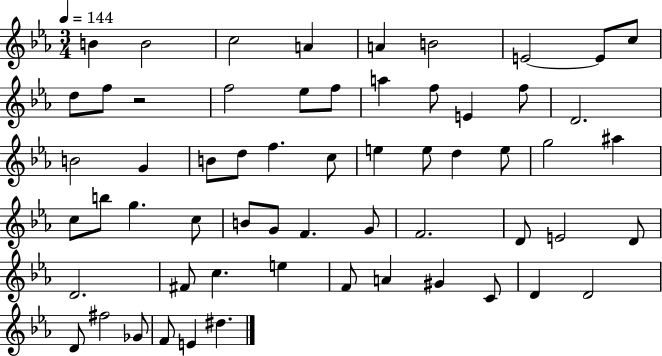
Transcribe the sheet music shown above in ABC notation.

X:1
T:
M:3/4
L:1/8
Q:1/4=144
K:Eb
=B2 =B4 | c4 =A2 | =A2 =B4 | =E4- =E c |
d f z4 | f4 e f | =a2 f =E2 f | D6 |
=B4 G2 | =B d f3 c | =e2 =e d2 =e | g4 ^a2 |
c =b g3 c | =B G F3 G | F6 | D =E4 D |
D6 | ^F c3 =e2 | F =A2 ^G2 C | D2 D4 |
D ^f4 _G | F =E2 ^d3 |]